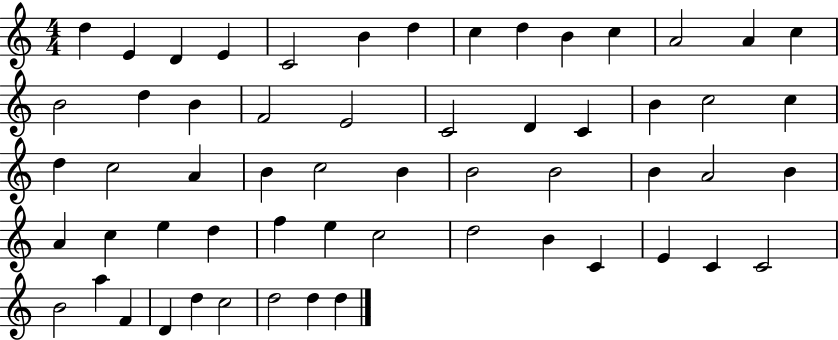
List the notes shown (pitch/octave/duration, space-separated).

D5/q E4/q D4/q E4/q C4/h B4/q D5/q C5/q D5/q B4/q C5/q A4/h A4/q C5/q B4/h D5/q B4/q F4/h E4/h C4/h D4/q C4/q B4/q C5/h C5/q D5/q C5/h A4/q B4/q C5/h B4/q B4/h B4/h B4/q A4/h B4/q A4/q C5/q E5/q D5/q F5/q E5/q C5/h D5/h B4/q C4/q E4/q C4/q C4/h B4/h A5/q F4/q D4/q D5/q C5/h D5/h D5/q D5/q